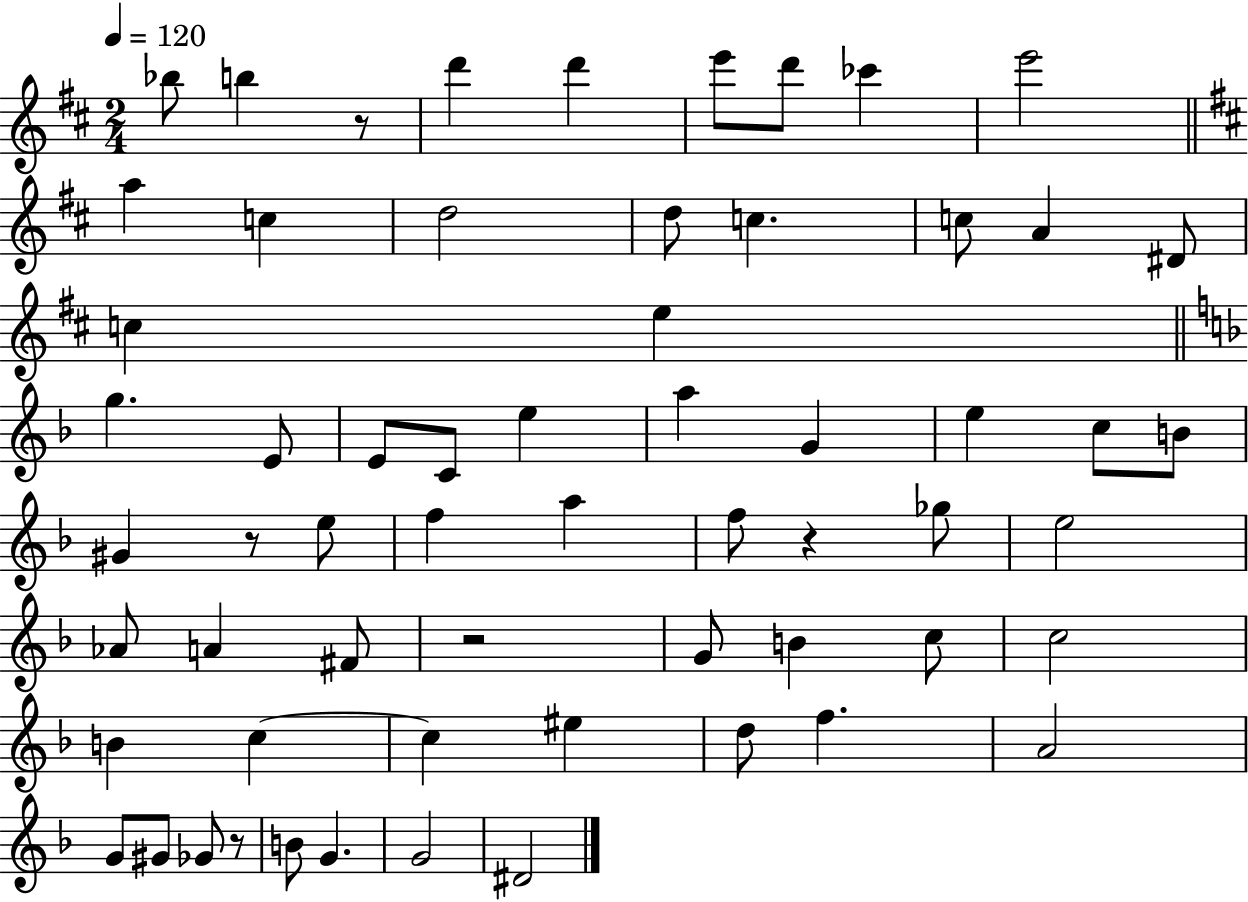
Bb5/e B5/q R/e D6/q D6/q E6/e D6/e Cb6/q E6/h A5/q C5/q D5/h D5/e C5/q. C5/e A4/q D#4/e C5/q E5/q G5/q. E4/e E4/e C4/e E5/q A5/q G4/q E5/q C5/e B4/e G#4/q R/e E5/e F5/q A5/q F5/e R/q Gb5/e E5/h Ab4/e A4/q F#4/e R/h G4/e B4/q C5/e C5/h B4/q C5/q C5/q E#5/q D5/e F5/q. A4/h G4/e G#4/e Gb4/e R/e B4/e G4/q. G4/h D#4/h